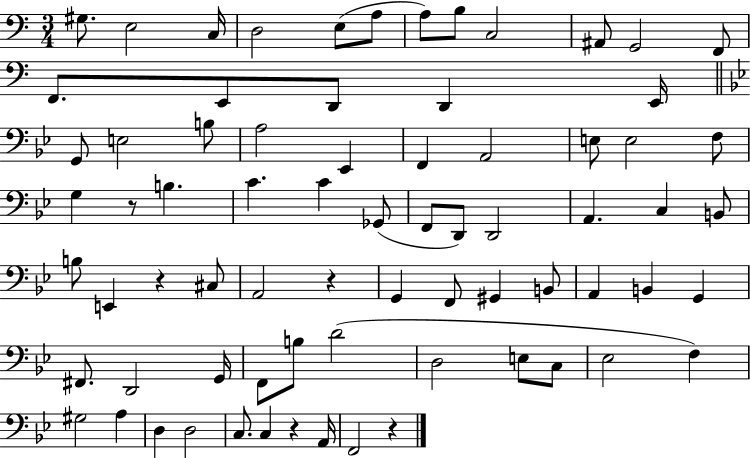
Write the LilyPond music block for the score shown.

{
  \clef bass
  \numericTimeSignature
  \time 3/4
  \key c \major
  gis8. e2 c16 | d2 e8( a8 | a8) b8 c2 | ais,8 g,2 f,8 | \break f,8. e,8 d,8 d,4 e,16 | \bar "||" \break \key g \minor g,8 e2 b8 | a2 ees,4 | f,4 a,2 | e8 e2 f8 | \break g4 r8 b4. | c'4. c'4 ges,8( | f,8 d,8) d,2 | a,4. c4 b,8 | \break b8 e,4 r4 cis8 | a,2 r4 | g,4 f,8 gis,4 b,8 | a,4 b,4 g,4 | \break fis,8. d,2 g,16 | f,8 b8 d'2( | d2 e8 c8 | ees2 f4) | \break gis2 a4 | d4 d2 | c8. c4 r4 a,16 | f,2 r4 | \break \bar "|."
}